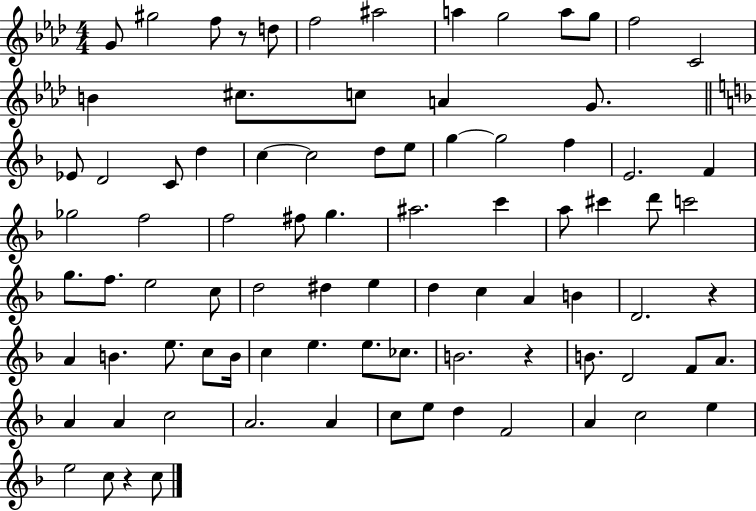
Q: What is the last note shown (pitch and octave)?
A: C5